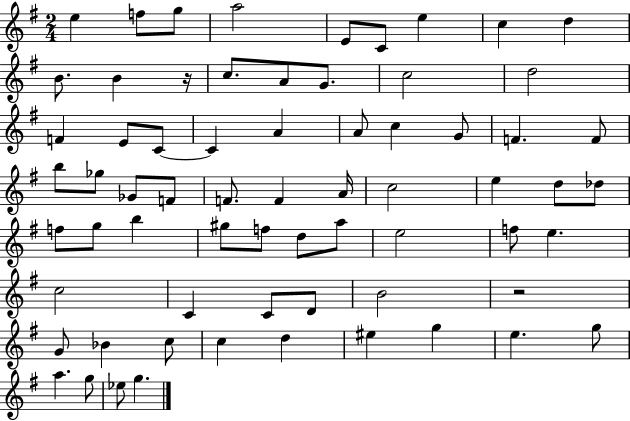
{
  \clef treble
  \numericTimeSignature
  \time 2/4
  \key g \major
  e''4 f''8 g''8 | a''2 | e'8 c'8 e''4 | c''4 d''4 | \break b'8. b'4 r16 | c''8. a'8 g'8. | c''2 | d''2 | \break f'4 e'8 c'8~ | c'4 a'4 | a'8 c''4 g'8 | f'4. f'8 | \break b''8 ges''8 ges'8 f'8 | f'8. f'4 a'16 | c''2 | e''4 d''8 des''8 | \break f''8 g''8 b''4 | gis''8 f''8 d''8 a''8 | e''2 | f''8 e''4. | \break c''2 | c'4 c'8 d'8 | b'2 | r2 | \break g'8 bes'4 c''8 | c''4 d''4 | eis''4 g''4 | e''4. g''8 | \break a''4. g''8 | ees''8 g''4. | \bar "|."
}